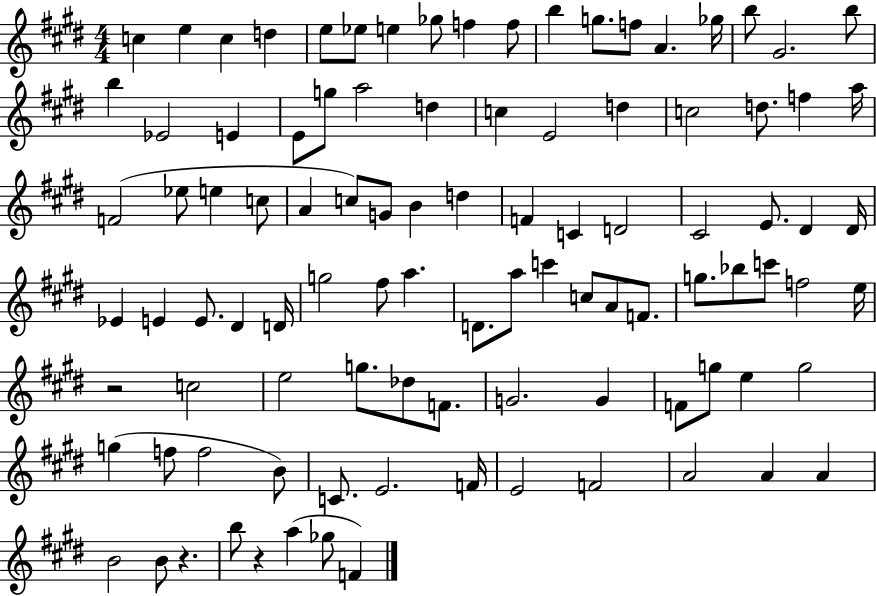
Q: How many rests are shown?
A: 3